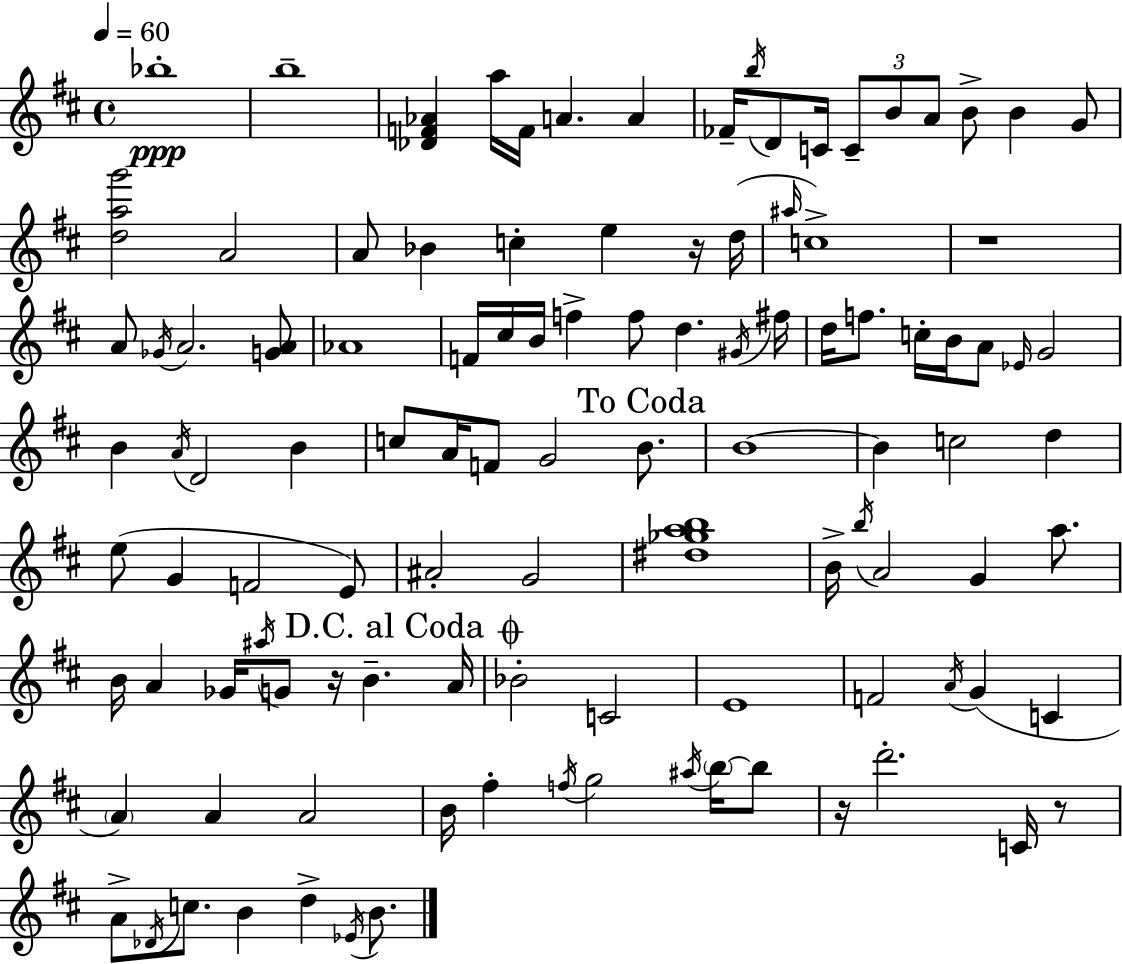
Bb5/w B5/w [Db4,F4,Ab4]/q A5/s F4/s A4/q. A4/q Fb4/s {B5/s} D4/e C4/s 3(C4/e B4/e A4/e) B4/e B4/q G4/e [D5,A5,G6]/h A4/h A4/e Bb4/q C5/q E5/q R/s D5/s {A#5/s} C5/w R/w A4/e {Gb4/s} A4/h. [G4,A4]/e Ab4/w F4/s C#5/s B4/s F5/q F5/e D5/q. {G#4/s} F#5/s D5/s F5/e. C5/s B4/s A4/e {Eb4/s} G4/h B4/q {A4/s} D4/h B4/q C5/e A4/s F4/e G4/h B4/e. B4/w B4/q C5/h D5/q E5/e G4/q F4/h E4/e A#4/h G4/h [D#5,Gb5,A5,B5]/w B4/s {B5/s} A4/h G4/q A5/e. B4/s A4/q Gb4/s {A#5/s} G4/e R/s B4/q. A4/s Bb4/h C4/h E4/w F4/h {A4/s} G4/q C4/q A4/q A4/q A4/h B4/s F#5/q {F5/s} G5/h {A#5/s} B5/s B5/e R/s D6/h. C4/s R/e A4/e {Db4/s} C5/e. B4/q D5/q {Eb4/s} B4/e.